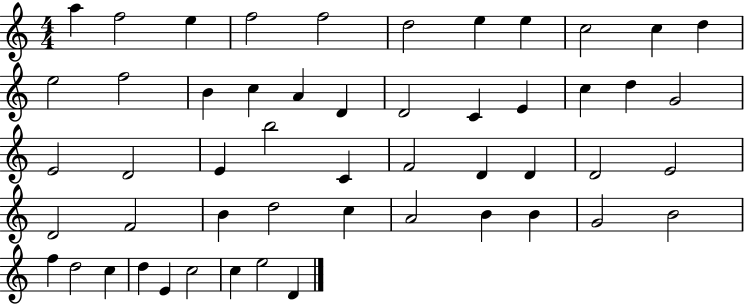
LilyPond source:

{
  \clef treble
  \numericTimeSignature
  \time 4/4
  \key c \major
  a''4 f''2 e''4 | f''2 f''2 | d''2 e''4 e''4 | c''2 c''4 d''4 | \break e''2 f''2 | b'4 c''4 a'4 d'4 | d'2 c'4 e'4 | c''4 d''4 g'2 | \break e'2 d'2 | e'4 b''2 c'4 | f'2 d'4 d'4 | d'2 e'2 | \break d'2 f'2 | b'4 d''2 c''4 | a'2 b'4 b'4 | g'2 b'2 | \break f''4 d''2 c''4 | d''4 e'4 c''2 | c''4 e''2 d'4 | \bar "|."
}